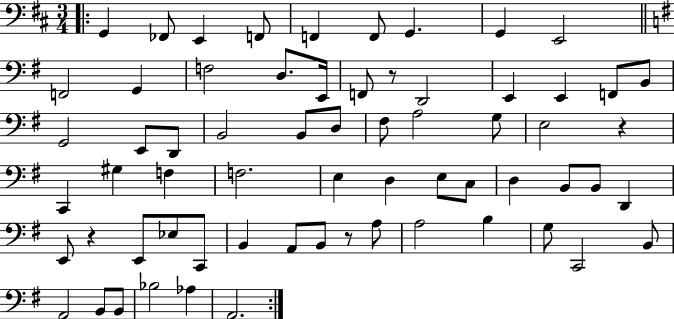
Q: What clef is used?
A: bass